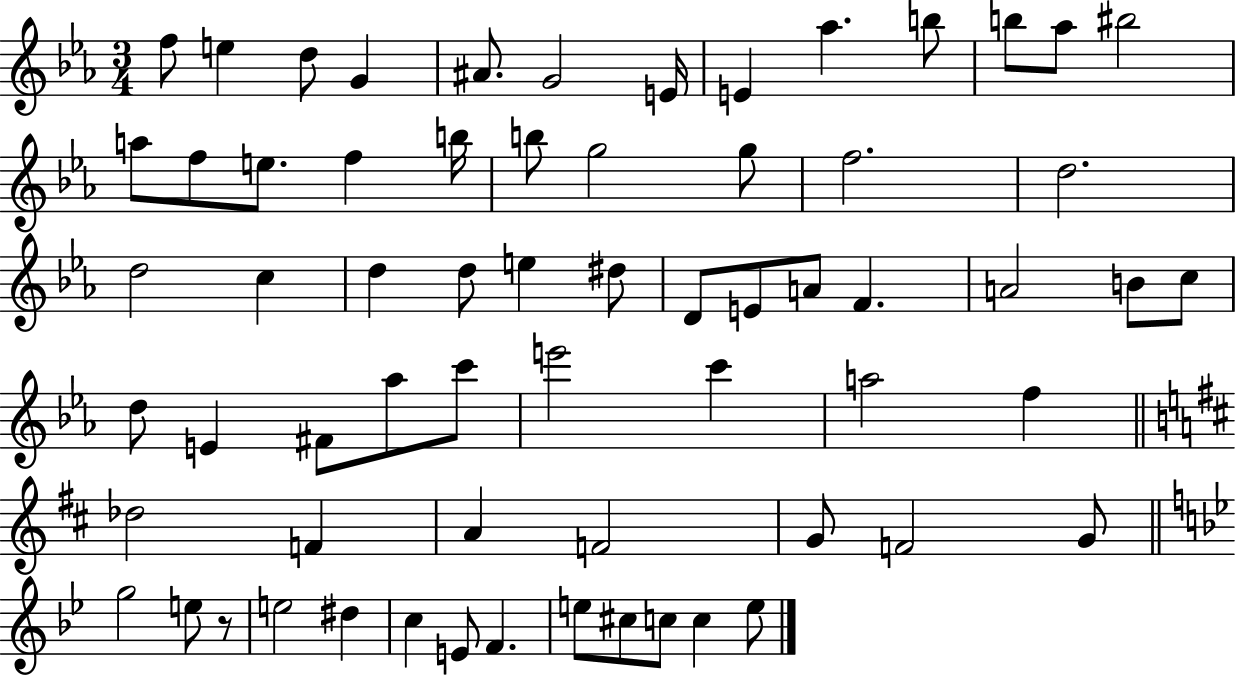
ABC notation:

X:1
T:
M:3/4
L:1/8
K:Eb
f =e2 d G2 | ^A3/2 G4 =E/2 | =E2 a3 =b | =b a ^b4 |
=a f =e3/2 f2 =b/2 | =b g4 g | f6 | d6 |
d4 c2 | d2 d =e2 ^d | D =E =A F3 | =A4 =B c |
d =E2 ^F a c' | =e'4 c'2 | =a4 f2 ||
K:D
_d4 =F2 | A2 =F4 | G =F4 G ||
K:Bb
g4 =e z | =e4 ^d2 | c2 =E F3 | =e ^c =c =c2 =e |]